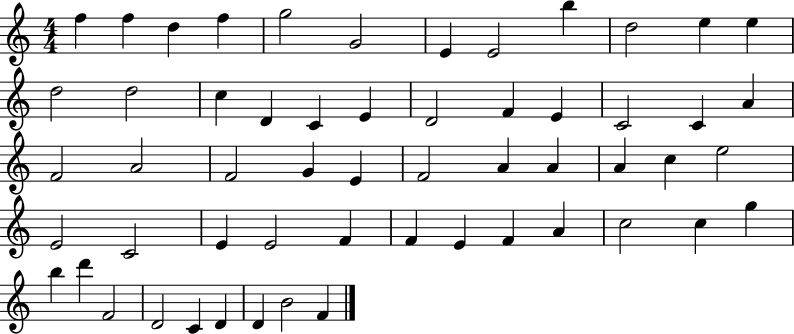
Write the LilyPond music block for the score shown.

{
  \clef treble
  \numericTimeSignature
  \time 4/4
  \key c \major
  f''4 f''4 d''4 f''4 | g''2 g'2 | e'4 e'2 b''4 | d''2 e''4 e''4 | \break d''2 d''2 | c''4 d'4 c'4 e'4 | d'2 f'4 e'4 | c'2 c'4 a'4 | \break f'2 a'2 | f'2 g'4 e'4 | f'2 a'4 a'4 | a'4 c''4 e''2 | \break e'2 c'2 | e'4 e'2 f'4 | f'4 e'4 f'4 a'4 | c''2 c''4 g''4 | \break b''4 d'''4 f'2 | d'2 c'4 d'4 | d'4 b'2 f'4 | \bar "|."
}